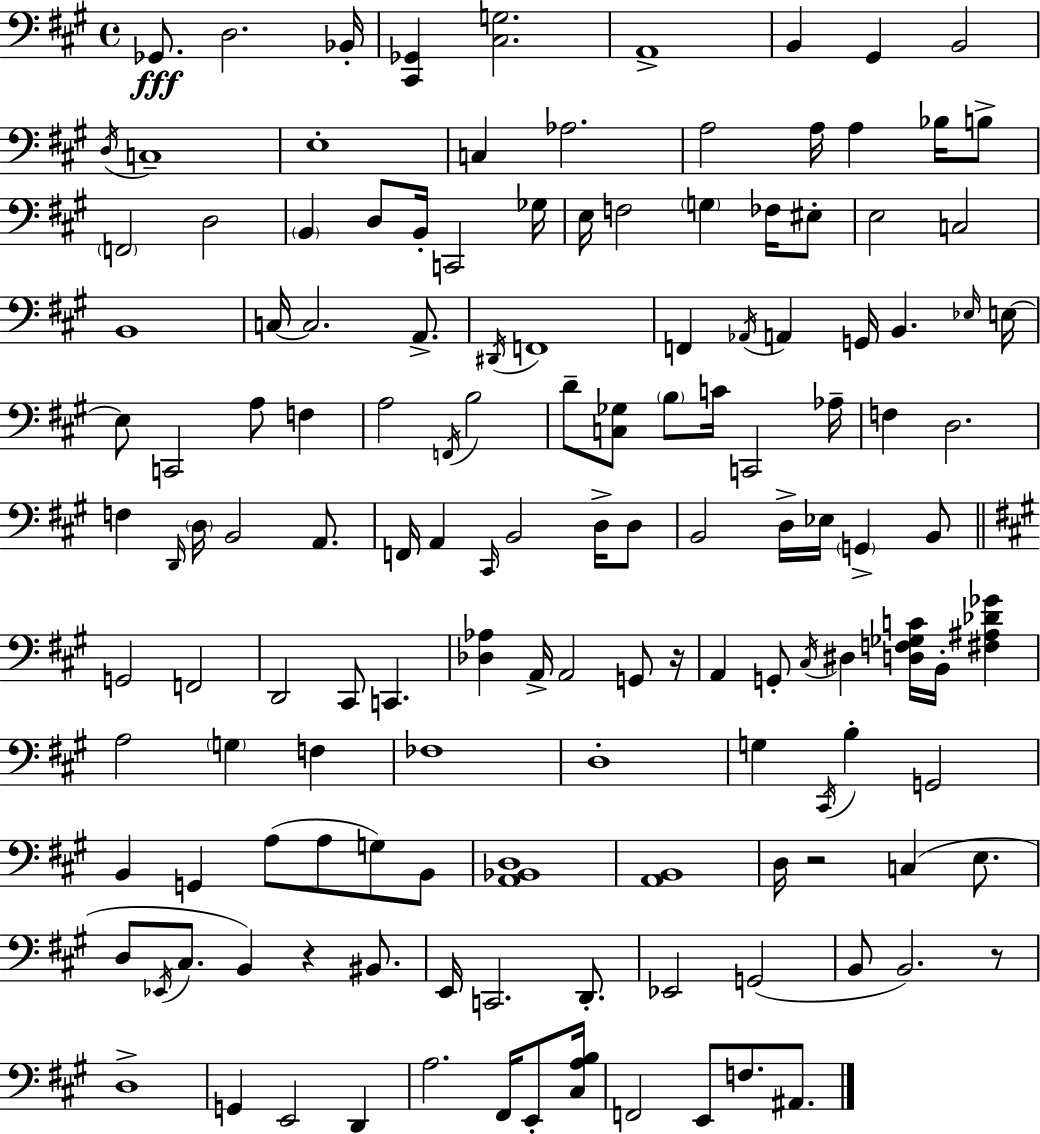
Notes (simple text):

Gb2/e. D3/h. Bb2/s [C#2,Gb2]/q [C#3,G3]/h. A2/w B2/q G#2/q B2/h {D3/s} C3/w E3/w C3/q Ab3/h. A3/h A3/s A3/q Bb3/s B3/e F2/h D3/h B2/q D3/e B2/s C2/h Gb3/s E3/s F3/h G3/q Fb3/s E#3/e E3/h C3/h B2/w C3/s C3/h. A2/e. {D#2/s} F2/w F2/q {Ab2/s} A2/q G2/s B2/q. {Eb3/s} E3/s E3/e C2/h A3/e F3/q A3/h {F2/s} B3/h D4/e [C3,Gb3]/e B3/e C4/s C2/h Ab3/s F3/q D3/h. F3/q {D2/s} D3/s B2/h A2/e. F2/s A2/q {C#2/s} B2/h D3/s D3/e B2/h D3/s Eb3/s G2/q B2/e G2/h F2/h D2/h C#2/e C2/q. [Db3,Ab3]/q A2/s A2/h G2/e R/s A2/q G2/e {C#3/s} D#3/q [D3,F3,Gb3,C4]/s B2/s [F#3,A#3,Db4,Gb4]/q A3/h G3/q F3/q Fb3/w D3/w G3/q {C#2/s} B3/q G2/h B2/q G2/q A3/e A3/e G3/e B2/e [A2,Bb2,D3]/w [A2,B2]/w D3/s R/h C3/q E3/e. D3/e {Eb2/s} C#3/e. B2/q R/q B#2/e. E2/s C2/h. D2/e. Eb2/h G2/h B2/e B2/h. R/e D3/w G2/q E2/h D2/q A3/h. F#2/s E2/e [C#3,A3,B3]/s F2/h E2/e F3/e. A#2/e.